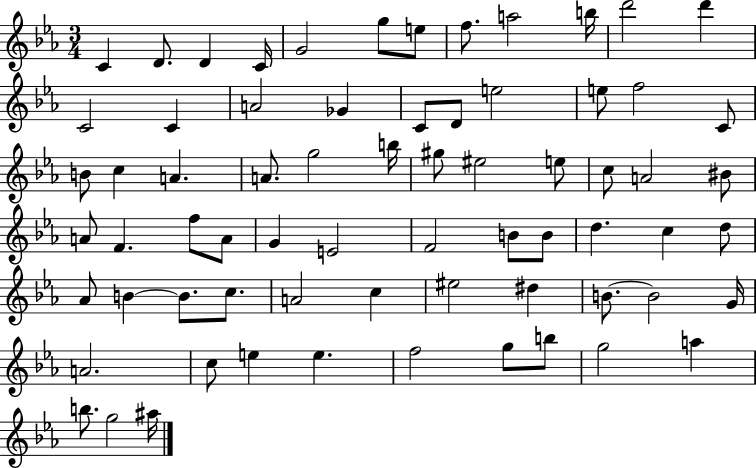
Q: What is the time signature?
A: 3/4